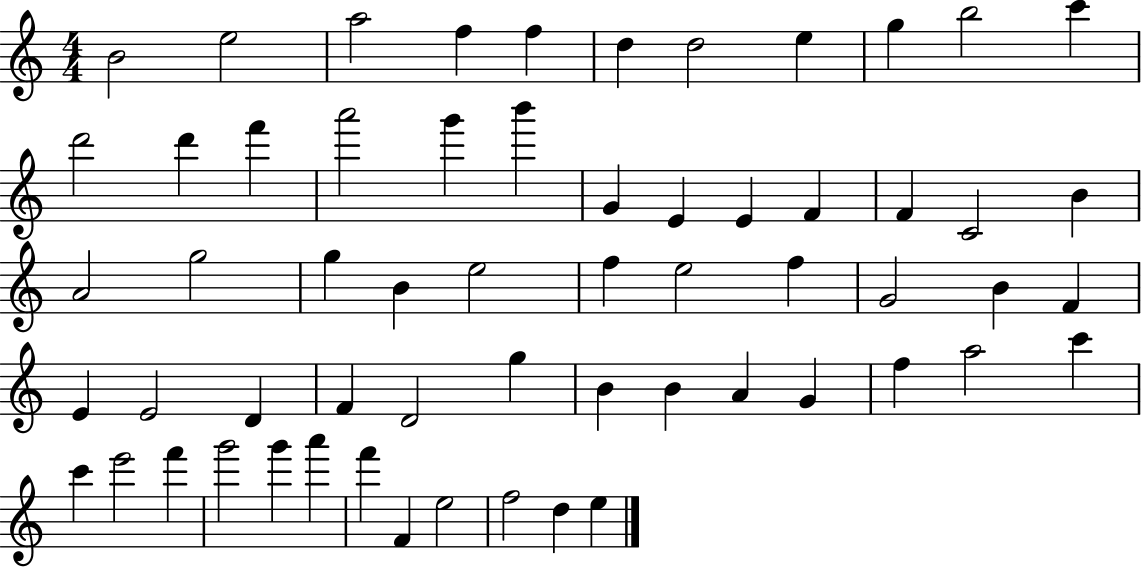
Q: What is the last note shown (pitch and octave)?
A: E5